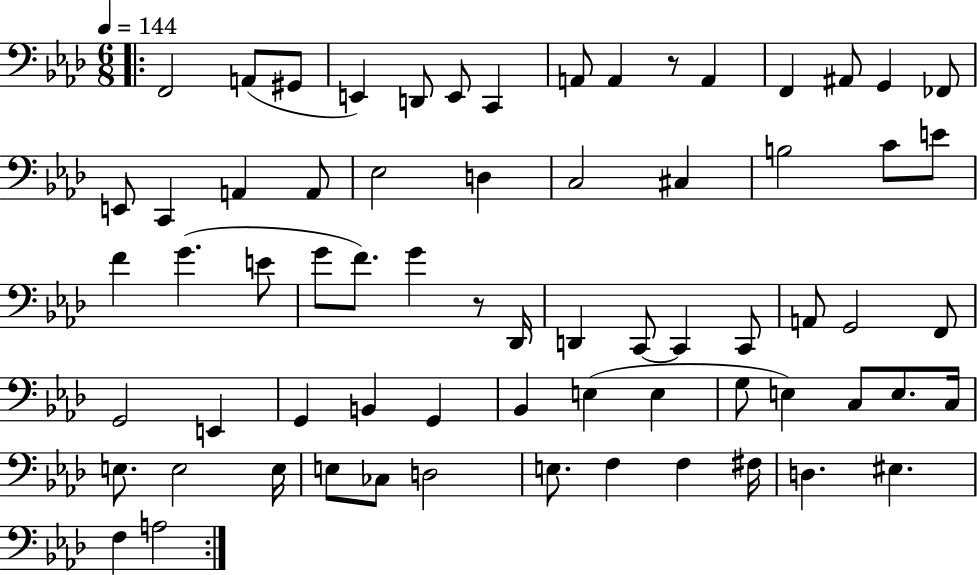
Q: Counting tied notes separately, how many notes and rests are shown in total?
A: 68